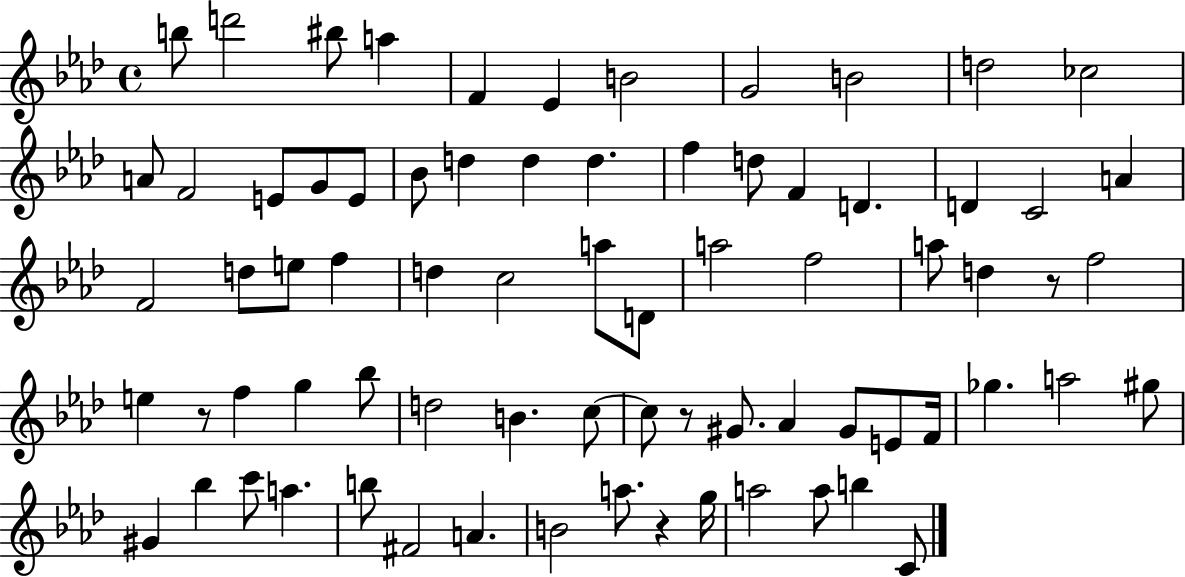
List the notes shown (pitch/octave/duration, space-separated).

B5/e D6/h B#5/e A5/q F4/q Eb4/q B4/h G4/h B4/h D5/h Cb5/h A4/e F4/h E4/e G4/e E4/e Bb4/e D5/q D5/q D5/q. F5/q D5/e F4/q D4/q. D4/q C4/h A4/q F4/h D5/e E5/e F5/q D5/q C5/h A5/e D4/e A5/h F5/h A5/e D5/q R/e F5/h E5/q R/e F5/q G5/q Bb5/e D5/h B4/q. C5/e C5/e R/e G#4/e. Ab4/q G#4/e E4/e F4/s Gb5/q. A5/h G#5/e G#4/q Bb5/q C6/e A5/q. B5/e F#4/h A4/q. B4/h A5/e. R/q G5/s A5/h A5/e B5/q C4/e